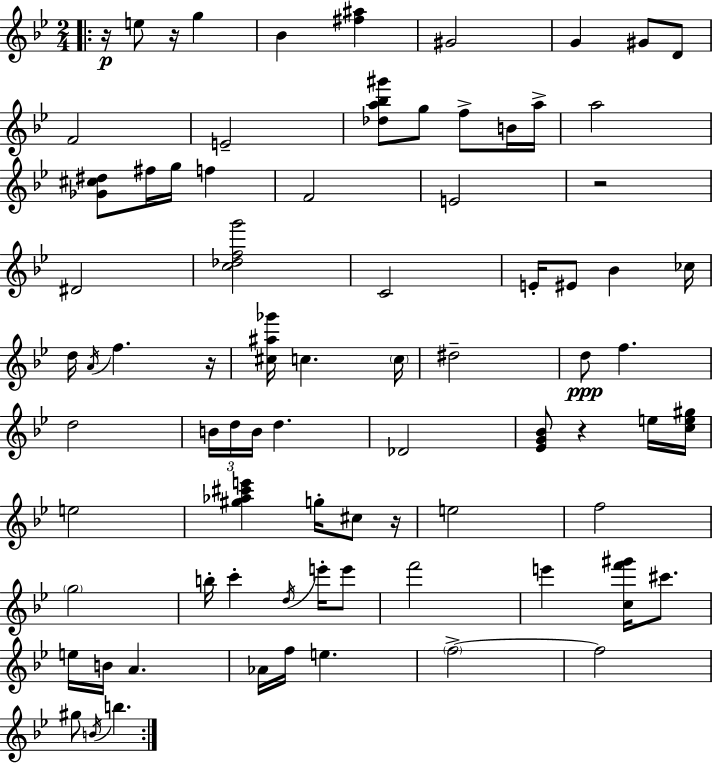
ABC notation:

X:1
T:
M:2/4
L:1/8
K:Bb
|: !p!z/2 =e z/2 g2 | B2 [^f^a]2 | ^G4 | G2 ^G D |
F4 | !tenuto!=E4 | [_dab^g'] =g !accent!f =B/2 !accent!a/2 | a4 |
[_G^c^d] ^f/2 =g/2 =f2 | F4 | =E4 | z4 |
^D4 | [c_dfg']4 | C4 | .=E/2 ^E B2 _c/2 |
d/2 {/A/2} f3 z/2 | [^c^a_g']/2 =c3 =c/2 | !tenuto!^d4 | !ppp!d f3 |
d4 | (3=B/2 d/2 =B/2 d3 | _D4 | [EGB] z2 =e/2 [c=e^g]/2 |
=e4 | [^g_a^c'=e']2 .=g/2 ^c z/2 | =e4 | f4 |
g4 | .=b/2 .c'2 {/d/2} .=e'/2 =e' | f'4 | =e'2 [cf'^g']/2 ^c'3/2 |
=e/2 =B/2 A3 | _A/2 f/2 =e3 | !accent!f4- | f4 |
^g {/=B/2} =b3 :|